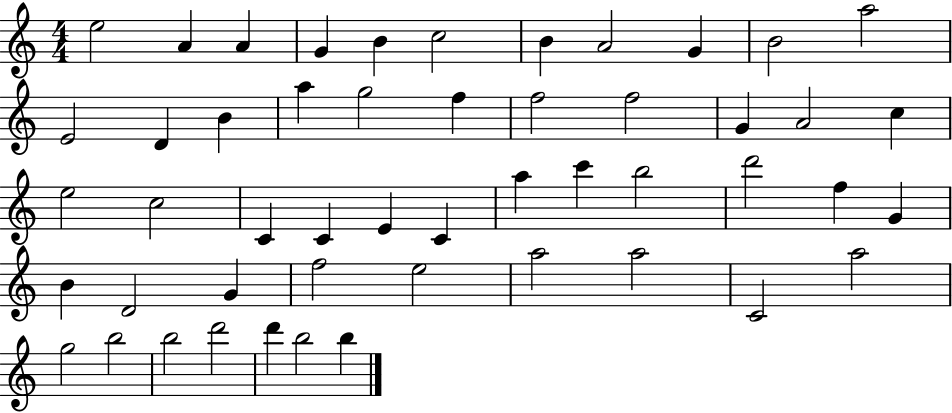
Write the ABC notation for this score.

X:1
T:
M:4/4
L:1/8
K:C
e4 A2 A2 | G2 B2 c4 | B2 A4 G2 | B4 a4 |
E4 D2 B2 | a2 g4 f2 | f4 f4 | G2 A4 c2 |
e4 c4 | C2 C2 E2 C2 | a2 c'2 b4 | d'4 f2 G2 |
B2 D4 G2 | f4 e4 | a4 a4 | C4 a4 |
g4 b4 | b4 d'4 | d'2 b4 b2 |]